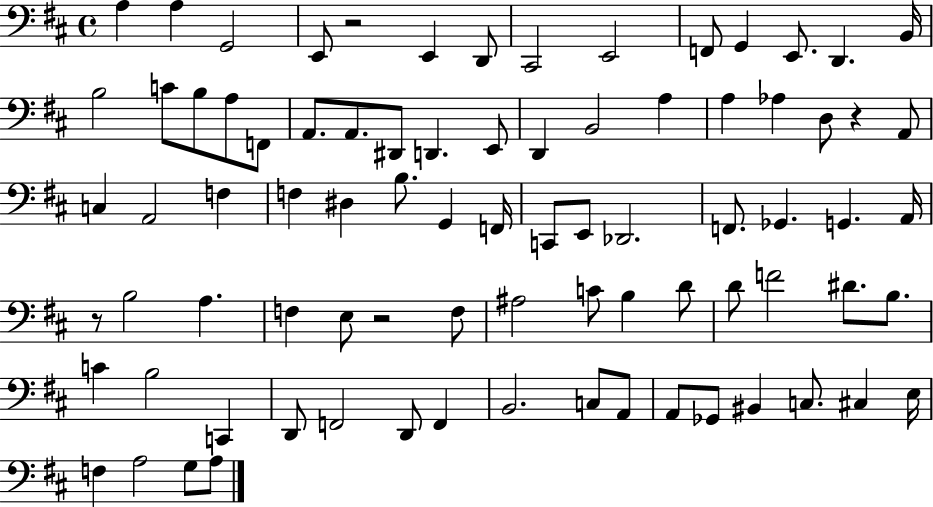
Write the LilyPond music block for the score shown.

{
  \clef bass
  \time 4/4
  \defaultTimeSignature
  \key d \major
  a4 a4 g,2 | e,8 r2 e,4 d,8 | cis,2 e,2 | f,8 g,4 e,8. d,4. b,16 | \break b2 c'8 b8 a8 f,8 | a,8. a,8. dis,8 d,4. e,8 | d,4 b,2 a4 | a4 aes4 d8 r4 a,8 | \break c4 a,2 f4 | f4 dis4 b8. g,4 f,16 | c,8 e,8 des,2. | f,8. ges,4. g,4. a,16 | \break r8 b2 a4. | f4 e8 r2 f8 | ais2 c'8 b4 d'8 | d'8 f'2 dis'8. b8. | \break c'4 b2 c,4 | d,8 f,2 d,8 f,4 | b,2. c8 a,8 | a,8 ges,8 bis,4 c8. cis4 e16 | \break f4 a2 g8 a8 | \bar "|."
}